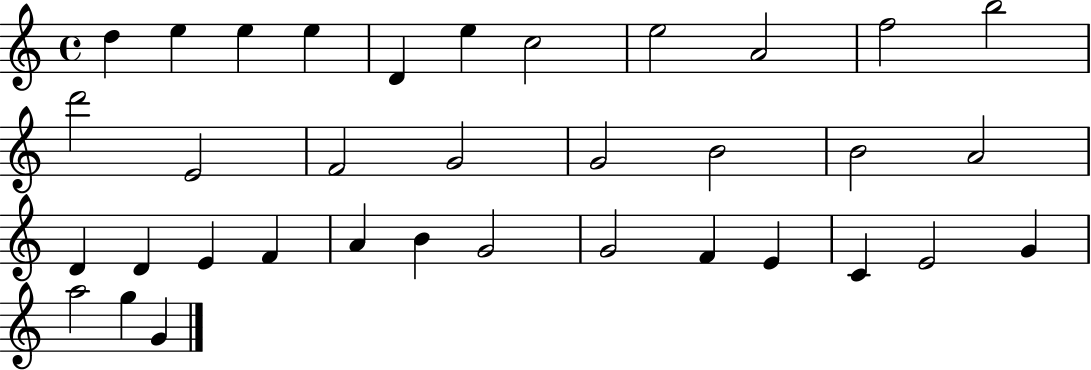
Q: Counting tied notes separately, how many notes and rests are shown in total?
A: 35